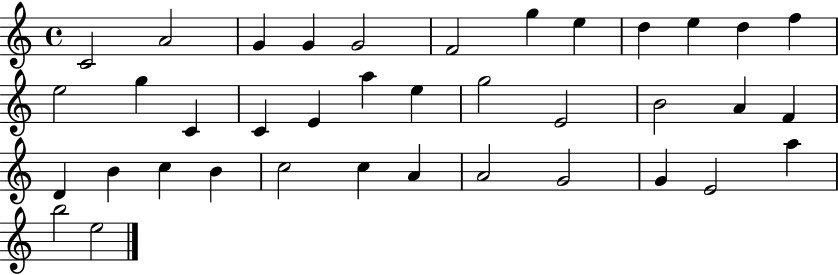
{
  \clef treble
  \time 4/4
  \defaultTimeSignature
  \key c \major
  c'2 a'2 | g'4 g'4 g'2 | f'2 g''4 e''4 | d''4 e''4 d''4 f''4 | \break e''2 g''4 c'4 | c'4 e'4 a''4 e''4 | g''2 e'2 | b'2 a'4 f'4 | \break d'4 b'4 c''4 b'4 | c''2 c''4 a'4 | a'2 g'2 | g'4 e'2 a''4 | \break b''2 e''2 | \bar "|."
}